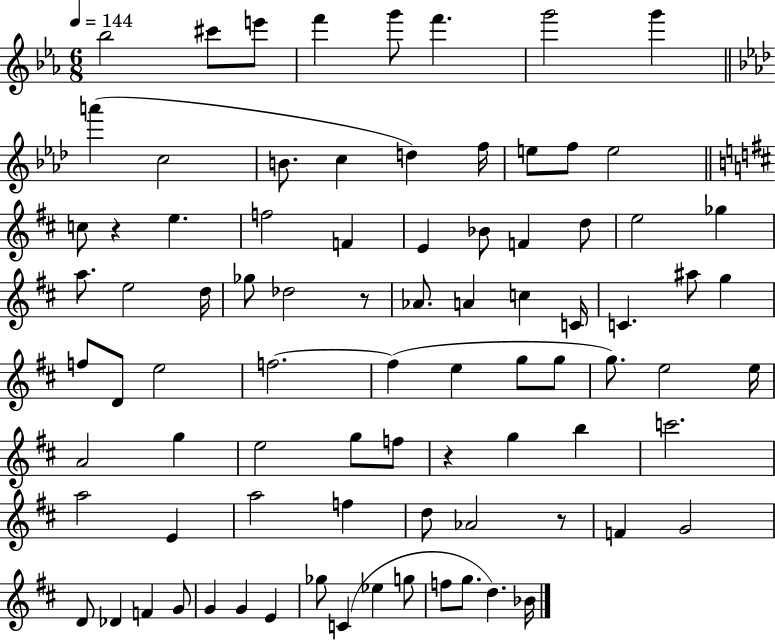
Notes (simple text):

Bb5/h C#6/e E6/e F6/q G6/e F6/q. G6/h G6/q A6/q C5/h B4/e. C5/q D5/q F5/s E5/e F5/e E5/h C5/e R/q E5/q. F5/h F4/q E4/q Bb4/e F4/q D5/e E5/h Gb5/q A5/e. E5/h D5/s Gb5/e Db5/h R/e Ab4/e. A4/q C5/q C4/s C4/q. A#5/e G5/q F5/e D4/e E5/h F5/h. F5/q E5/q G5/e G5/e G5/e. E5/h E5/s A4/h G5/q E5/h G5/e F5/e R/q G5/q B5/q C6/h. A5/h E4/q A5/h F5/q D5/e Ab4/h R/e F4/q G4/h D4/e Db4/q F4/q G4/e G4/q G4/q E4/q Gb5/e C4/q Eb5/q G5/e F5/e G5/e. D5/q. Bb4/s